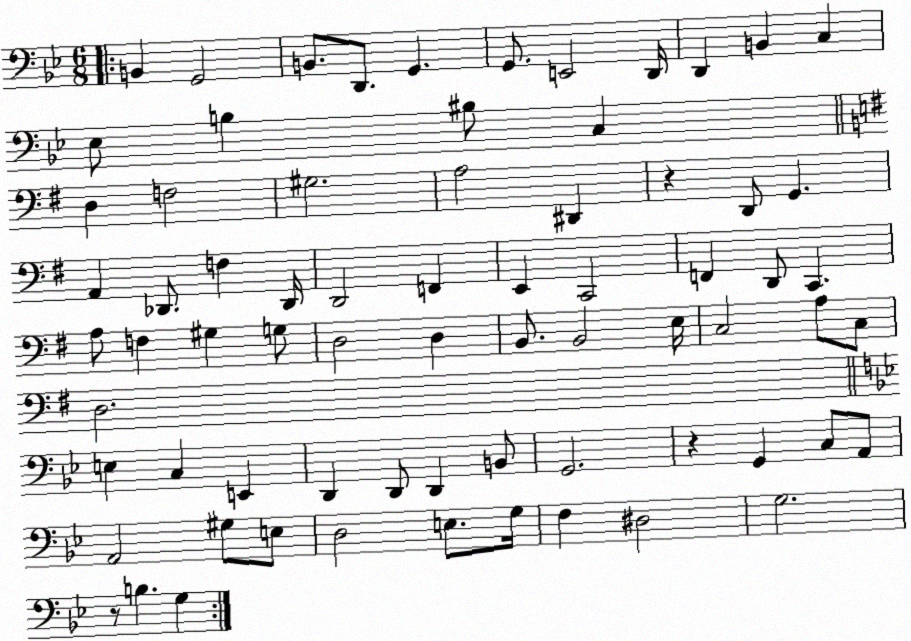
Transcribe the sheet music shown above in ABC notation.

X:1
T:
M:6/8
L:1/8
K:Bb clef=bass
|: =B,,2 G,,4 | =B,,3/2 D,,3/2 G,,3 | G,,3/2 =E,,4 D,,/2 | D,,2 =B,,2 C,2 |
E, =B,2 ^B, C,2 ||
K:Em clef=bass
D,2 =F,4 | ^G,6 | A,4 ^D,,2 | z2 D,, G,,3 |
A,,2 _D,,3/2 =F,2 _D,,/2 | D,,4 =F,,2 | E,,2 C,,4 | =F,,2 D,, C,,3 |
A, =F,2 ^G,2 =G, | D,4 D,2 | B,,3/2 B,,4 E,/2 | C,4 A, C, |
D,6 ||
K:Bb clef=bass
=E,2 C,2 =E,,2 | D,,2 D,, D,,2 =B,, | G,,6 | z2 G,,2 C, A,, |
A,,4 ^G, =E, | D,4 =E,3/2 G,/2 | F,2 ^D,4 | G,6 |
z =B,3 G,2 :|